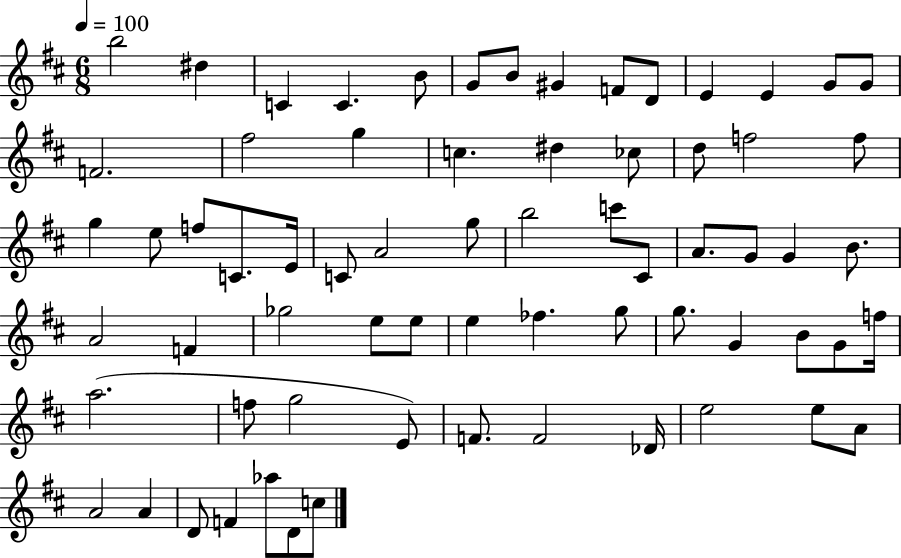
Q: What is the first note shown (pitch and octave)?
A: B5